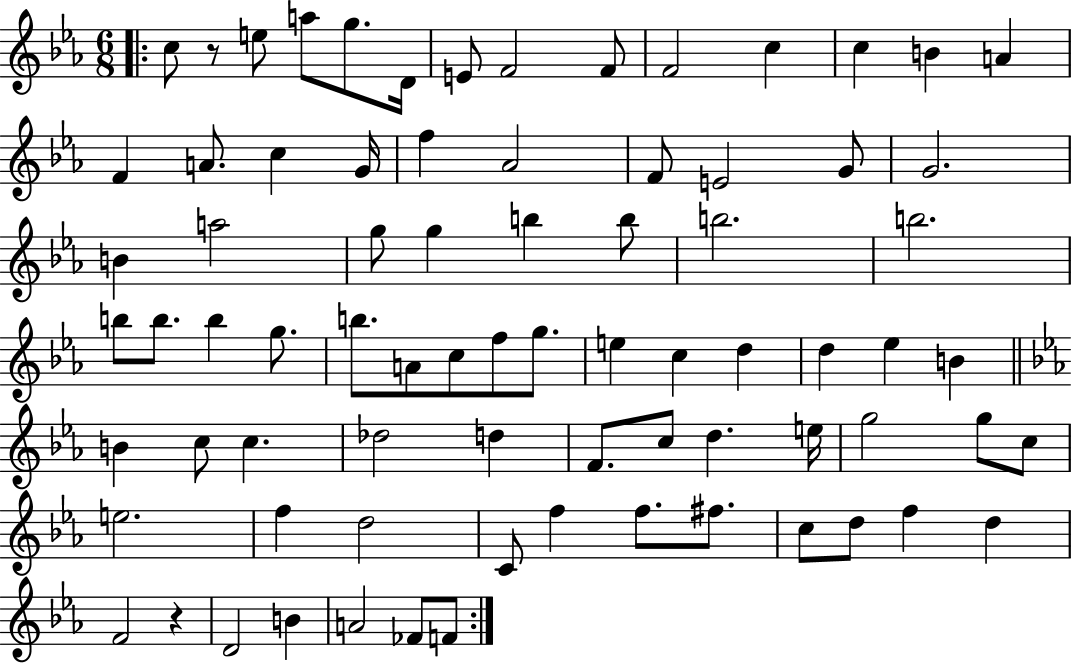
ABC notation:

X:1
T:
M:6/8
L:1/8
K:Eb
|: c z =e =a g3/2 D/2 | =E F4 F | F4 c2 | c2 =B2 =A2 |
F2 =A3/2 c2 G/2 | f2 A4 | F =E4 G | G6 |
=B2 =a4 | g g2 =b2 =b | =b6 | =b6 |
=b =b3/2 =b2 g3/2 | =b3/2 =A c f g3/2 | =e2 c2 d2 | d2 e2 =B2 ||
K:Eb
=B2 c c3 | _d4 =d2 | F3/2 c d3 =e/2 | g4 g c |
=e6 | f2 d4 | C f2 f3/2 ^f3/2 | c d f2 d2 |
F4 z2 | D4 =B2 | =A4 _F =F :|